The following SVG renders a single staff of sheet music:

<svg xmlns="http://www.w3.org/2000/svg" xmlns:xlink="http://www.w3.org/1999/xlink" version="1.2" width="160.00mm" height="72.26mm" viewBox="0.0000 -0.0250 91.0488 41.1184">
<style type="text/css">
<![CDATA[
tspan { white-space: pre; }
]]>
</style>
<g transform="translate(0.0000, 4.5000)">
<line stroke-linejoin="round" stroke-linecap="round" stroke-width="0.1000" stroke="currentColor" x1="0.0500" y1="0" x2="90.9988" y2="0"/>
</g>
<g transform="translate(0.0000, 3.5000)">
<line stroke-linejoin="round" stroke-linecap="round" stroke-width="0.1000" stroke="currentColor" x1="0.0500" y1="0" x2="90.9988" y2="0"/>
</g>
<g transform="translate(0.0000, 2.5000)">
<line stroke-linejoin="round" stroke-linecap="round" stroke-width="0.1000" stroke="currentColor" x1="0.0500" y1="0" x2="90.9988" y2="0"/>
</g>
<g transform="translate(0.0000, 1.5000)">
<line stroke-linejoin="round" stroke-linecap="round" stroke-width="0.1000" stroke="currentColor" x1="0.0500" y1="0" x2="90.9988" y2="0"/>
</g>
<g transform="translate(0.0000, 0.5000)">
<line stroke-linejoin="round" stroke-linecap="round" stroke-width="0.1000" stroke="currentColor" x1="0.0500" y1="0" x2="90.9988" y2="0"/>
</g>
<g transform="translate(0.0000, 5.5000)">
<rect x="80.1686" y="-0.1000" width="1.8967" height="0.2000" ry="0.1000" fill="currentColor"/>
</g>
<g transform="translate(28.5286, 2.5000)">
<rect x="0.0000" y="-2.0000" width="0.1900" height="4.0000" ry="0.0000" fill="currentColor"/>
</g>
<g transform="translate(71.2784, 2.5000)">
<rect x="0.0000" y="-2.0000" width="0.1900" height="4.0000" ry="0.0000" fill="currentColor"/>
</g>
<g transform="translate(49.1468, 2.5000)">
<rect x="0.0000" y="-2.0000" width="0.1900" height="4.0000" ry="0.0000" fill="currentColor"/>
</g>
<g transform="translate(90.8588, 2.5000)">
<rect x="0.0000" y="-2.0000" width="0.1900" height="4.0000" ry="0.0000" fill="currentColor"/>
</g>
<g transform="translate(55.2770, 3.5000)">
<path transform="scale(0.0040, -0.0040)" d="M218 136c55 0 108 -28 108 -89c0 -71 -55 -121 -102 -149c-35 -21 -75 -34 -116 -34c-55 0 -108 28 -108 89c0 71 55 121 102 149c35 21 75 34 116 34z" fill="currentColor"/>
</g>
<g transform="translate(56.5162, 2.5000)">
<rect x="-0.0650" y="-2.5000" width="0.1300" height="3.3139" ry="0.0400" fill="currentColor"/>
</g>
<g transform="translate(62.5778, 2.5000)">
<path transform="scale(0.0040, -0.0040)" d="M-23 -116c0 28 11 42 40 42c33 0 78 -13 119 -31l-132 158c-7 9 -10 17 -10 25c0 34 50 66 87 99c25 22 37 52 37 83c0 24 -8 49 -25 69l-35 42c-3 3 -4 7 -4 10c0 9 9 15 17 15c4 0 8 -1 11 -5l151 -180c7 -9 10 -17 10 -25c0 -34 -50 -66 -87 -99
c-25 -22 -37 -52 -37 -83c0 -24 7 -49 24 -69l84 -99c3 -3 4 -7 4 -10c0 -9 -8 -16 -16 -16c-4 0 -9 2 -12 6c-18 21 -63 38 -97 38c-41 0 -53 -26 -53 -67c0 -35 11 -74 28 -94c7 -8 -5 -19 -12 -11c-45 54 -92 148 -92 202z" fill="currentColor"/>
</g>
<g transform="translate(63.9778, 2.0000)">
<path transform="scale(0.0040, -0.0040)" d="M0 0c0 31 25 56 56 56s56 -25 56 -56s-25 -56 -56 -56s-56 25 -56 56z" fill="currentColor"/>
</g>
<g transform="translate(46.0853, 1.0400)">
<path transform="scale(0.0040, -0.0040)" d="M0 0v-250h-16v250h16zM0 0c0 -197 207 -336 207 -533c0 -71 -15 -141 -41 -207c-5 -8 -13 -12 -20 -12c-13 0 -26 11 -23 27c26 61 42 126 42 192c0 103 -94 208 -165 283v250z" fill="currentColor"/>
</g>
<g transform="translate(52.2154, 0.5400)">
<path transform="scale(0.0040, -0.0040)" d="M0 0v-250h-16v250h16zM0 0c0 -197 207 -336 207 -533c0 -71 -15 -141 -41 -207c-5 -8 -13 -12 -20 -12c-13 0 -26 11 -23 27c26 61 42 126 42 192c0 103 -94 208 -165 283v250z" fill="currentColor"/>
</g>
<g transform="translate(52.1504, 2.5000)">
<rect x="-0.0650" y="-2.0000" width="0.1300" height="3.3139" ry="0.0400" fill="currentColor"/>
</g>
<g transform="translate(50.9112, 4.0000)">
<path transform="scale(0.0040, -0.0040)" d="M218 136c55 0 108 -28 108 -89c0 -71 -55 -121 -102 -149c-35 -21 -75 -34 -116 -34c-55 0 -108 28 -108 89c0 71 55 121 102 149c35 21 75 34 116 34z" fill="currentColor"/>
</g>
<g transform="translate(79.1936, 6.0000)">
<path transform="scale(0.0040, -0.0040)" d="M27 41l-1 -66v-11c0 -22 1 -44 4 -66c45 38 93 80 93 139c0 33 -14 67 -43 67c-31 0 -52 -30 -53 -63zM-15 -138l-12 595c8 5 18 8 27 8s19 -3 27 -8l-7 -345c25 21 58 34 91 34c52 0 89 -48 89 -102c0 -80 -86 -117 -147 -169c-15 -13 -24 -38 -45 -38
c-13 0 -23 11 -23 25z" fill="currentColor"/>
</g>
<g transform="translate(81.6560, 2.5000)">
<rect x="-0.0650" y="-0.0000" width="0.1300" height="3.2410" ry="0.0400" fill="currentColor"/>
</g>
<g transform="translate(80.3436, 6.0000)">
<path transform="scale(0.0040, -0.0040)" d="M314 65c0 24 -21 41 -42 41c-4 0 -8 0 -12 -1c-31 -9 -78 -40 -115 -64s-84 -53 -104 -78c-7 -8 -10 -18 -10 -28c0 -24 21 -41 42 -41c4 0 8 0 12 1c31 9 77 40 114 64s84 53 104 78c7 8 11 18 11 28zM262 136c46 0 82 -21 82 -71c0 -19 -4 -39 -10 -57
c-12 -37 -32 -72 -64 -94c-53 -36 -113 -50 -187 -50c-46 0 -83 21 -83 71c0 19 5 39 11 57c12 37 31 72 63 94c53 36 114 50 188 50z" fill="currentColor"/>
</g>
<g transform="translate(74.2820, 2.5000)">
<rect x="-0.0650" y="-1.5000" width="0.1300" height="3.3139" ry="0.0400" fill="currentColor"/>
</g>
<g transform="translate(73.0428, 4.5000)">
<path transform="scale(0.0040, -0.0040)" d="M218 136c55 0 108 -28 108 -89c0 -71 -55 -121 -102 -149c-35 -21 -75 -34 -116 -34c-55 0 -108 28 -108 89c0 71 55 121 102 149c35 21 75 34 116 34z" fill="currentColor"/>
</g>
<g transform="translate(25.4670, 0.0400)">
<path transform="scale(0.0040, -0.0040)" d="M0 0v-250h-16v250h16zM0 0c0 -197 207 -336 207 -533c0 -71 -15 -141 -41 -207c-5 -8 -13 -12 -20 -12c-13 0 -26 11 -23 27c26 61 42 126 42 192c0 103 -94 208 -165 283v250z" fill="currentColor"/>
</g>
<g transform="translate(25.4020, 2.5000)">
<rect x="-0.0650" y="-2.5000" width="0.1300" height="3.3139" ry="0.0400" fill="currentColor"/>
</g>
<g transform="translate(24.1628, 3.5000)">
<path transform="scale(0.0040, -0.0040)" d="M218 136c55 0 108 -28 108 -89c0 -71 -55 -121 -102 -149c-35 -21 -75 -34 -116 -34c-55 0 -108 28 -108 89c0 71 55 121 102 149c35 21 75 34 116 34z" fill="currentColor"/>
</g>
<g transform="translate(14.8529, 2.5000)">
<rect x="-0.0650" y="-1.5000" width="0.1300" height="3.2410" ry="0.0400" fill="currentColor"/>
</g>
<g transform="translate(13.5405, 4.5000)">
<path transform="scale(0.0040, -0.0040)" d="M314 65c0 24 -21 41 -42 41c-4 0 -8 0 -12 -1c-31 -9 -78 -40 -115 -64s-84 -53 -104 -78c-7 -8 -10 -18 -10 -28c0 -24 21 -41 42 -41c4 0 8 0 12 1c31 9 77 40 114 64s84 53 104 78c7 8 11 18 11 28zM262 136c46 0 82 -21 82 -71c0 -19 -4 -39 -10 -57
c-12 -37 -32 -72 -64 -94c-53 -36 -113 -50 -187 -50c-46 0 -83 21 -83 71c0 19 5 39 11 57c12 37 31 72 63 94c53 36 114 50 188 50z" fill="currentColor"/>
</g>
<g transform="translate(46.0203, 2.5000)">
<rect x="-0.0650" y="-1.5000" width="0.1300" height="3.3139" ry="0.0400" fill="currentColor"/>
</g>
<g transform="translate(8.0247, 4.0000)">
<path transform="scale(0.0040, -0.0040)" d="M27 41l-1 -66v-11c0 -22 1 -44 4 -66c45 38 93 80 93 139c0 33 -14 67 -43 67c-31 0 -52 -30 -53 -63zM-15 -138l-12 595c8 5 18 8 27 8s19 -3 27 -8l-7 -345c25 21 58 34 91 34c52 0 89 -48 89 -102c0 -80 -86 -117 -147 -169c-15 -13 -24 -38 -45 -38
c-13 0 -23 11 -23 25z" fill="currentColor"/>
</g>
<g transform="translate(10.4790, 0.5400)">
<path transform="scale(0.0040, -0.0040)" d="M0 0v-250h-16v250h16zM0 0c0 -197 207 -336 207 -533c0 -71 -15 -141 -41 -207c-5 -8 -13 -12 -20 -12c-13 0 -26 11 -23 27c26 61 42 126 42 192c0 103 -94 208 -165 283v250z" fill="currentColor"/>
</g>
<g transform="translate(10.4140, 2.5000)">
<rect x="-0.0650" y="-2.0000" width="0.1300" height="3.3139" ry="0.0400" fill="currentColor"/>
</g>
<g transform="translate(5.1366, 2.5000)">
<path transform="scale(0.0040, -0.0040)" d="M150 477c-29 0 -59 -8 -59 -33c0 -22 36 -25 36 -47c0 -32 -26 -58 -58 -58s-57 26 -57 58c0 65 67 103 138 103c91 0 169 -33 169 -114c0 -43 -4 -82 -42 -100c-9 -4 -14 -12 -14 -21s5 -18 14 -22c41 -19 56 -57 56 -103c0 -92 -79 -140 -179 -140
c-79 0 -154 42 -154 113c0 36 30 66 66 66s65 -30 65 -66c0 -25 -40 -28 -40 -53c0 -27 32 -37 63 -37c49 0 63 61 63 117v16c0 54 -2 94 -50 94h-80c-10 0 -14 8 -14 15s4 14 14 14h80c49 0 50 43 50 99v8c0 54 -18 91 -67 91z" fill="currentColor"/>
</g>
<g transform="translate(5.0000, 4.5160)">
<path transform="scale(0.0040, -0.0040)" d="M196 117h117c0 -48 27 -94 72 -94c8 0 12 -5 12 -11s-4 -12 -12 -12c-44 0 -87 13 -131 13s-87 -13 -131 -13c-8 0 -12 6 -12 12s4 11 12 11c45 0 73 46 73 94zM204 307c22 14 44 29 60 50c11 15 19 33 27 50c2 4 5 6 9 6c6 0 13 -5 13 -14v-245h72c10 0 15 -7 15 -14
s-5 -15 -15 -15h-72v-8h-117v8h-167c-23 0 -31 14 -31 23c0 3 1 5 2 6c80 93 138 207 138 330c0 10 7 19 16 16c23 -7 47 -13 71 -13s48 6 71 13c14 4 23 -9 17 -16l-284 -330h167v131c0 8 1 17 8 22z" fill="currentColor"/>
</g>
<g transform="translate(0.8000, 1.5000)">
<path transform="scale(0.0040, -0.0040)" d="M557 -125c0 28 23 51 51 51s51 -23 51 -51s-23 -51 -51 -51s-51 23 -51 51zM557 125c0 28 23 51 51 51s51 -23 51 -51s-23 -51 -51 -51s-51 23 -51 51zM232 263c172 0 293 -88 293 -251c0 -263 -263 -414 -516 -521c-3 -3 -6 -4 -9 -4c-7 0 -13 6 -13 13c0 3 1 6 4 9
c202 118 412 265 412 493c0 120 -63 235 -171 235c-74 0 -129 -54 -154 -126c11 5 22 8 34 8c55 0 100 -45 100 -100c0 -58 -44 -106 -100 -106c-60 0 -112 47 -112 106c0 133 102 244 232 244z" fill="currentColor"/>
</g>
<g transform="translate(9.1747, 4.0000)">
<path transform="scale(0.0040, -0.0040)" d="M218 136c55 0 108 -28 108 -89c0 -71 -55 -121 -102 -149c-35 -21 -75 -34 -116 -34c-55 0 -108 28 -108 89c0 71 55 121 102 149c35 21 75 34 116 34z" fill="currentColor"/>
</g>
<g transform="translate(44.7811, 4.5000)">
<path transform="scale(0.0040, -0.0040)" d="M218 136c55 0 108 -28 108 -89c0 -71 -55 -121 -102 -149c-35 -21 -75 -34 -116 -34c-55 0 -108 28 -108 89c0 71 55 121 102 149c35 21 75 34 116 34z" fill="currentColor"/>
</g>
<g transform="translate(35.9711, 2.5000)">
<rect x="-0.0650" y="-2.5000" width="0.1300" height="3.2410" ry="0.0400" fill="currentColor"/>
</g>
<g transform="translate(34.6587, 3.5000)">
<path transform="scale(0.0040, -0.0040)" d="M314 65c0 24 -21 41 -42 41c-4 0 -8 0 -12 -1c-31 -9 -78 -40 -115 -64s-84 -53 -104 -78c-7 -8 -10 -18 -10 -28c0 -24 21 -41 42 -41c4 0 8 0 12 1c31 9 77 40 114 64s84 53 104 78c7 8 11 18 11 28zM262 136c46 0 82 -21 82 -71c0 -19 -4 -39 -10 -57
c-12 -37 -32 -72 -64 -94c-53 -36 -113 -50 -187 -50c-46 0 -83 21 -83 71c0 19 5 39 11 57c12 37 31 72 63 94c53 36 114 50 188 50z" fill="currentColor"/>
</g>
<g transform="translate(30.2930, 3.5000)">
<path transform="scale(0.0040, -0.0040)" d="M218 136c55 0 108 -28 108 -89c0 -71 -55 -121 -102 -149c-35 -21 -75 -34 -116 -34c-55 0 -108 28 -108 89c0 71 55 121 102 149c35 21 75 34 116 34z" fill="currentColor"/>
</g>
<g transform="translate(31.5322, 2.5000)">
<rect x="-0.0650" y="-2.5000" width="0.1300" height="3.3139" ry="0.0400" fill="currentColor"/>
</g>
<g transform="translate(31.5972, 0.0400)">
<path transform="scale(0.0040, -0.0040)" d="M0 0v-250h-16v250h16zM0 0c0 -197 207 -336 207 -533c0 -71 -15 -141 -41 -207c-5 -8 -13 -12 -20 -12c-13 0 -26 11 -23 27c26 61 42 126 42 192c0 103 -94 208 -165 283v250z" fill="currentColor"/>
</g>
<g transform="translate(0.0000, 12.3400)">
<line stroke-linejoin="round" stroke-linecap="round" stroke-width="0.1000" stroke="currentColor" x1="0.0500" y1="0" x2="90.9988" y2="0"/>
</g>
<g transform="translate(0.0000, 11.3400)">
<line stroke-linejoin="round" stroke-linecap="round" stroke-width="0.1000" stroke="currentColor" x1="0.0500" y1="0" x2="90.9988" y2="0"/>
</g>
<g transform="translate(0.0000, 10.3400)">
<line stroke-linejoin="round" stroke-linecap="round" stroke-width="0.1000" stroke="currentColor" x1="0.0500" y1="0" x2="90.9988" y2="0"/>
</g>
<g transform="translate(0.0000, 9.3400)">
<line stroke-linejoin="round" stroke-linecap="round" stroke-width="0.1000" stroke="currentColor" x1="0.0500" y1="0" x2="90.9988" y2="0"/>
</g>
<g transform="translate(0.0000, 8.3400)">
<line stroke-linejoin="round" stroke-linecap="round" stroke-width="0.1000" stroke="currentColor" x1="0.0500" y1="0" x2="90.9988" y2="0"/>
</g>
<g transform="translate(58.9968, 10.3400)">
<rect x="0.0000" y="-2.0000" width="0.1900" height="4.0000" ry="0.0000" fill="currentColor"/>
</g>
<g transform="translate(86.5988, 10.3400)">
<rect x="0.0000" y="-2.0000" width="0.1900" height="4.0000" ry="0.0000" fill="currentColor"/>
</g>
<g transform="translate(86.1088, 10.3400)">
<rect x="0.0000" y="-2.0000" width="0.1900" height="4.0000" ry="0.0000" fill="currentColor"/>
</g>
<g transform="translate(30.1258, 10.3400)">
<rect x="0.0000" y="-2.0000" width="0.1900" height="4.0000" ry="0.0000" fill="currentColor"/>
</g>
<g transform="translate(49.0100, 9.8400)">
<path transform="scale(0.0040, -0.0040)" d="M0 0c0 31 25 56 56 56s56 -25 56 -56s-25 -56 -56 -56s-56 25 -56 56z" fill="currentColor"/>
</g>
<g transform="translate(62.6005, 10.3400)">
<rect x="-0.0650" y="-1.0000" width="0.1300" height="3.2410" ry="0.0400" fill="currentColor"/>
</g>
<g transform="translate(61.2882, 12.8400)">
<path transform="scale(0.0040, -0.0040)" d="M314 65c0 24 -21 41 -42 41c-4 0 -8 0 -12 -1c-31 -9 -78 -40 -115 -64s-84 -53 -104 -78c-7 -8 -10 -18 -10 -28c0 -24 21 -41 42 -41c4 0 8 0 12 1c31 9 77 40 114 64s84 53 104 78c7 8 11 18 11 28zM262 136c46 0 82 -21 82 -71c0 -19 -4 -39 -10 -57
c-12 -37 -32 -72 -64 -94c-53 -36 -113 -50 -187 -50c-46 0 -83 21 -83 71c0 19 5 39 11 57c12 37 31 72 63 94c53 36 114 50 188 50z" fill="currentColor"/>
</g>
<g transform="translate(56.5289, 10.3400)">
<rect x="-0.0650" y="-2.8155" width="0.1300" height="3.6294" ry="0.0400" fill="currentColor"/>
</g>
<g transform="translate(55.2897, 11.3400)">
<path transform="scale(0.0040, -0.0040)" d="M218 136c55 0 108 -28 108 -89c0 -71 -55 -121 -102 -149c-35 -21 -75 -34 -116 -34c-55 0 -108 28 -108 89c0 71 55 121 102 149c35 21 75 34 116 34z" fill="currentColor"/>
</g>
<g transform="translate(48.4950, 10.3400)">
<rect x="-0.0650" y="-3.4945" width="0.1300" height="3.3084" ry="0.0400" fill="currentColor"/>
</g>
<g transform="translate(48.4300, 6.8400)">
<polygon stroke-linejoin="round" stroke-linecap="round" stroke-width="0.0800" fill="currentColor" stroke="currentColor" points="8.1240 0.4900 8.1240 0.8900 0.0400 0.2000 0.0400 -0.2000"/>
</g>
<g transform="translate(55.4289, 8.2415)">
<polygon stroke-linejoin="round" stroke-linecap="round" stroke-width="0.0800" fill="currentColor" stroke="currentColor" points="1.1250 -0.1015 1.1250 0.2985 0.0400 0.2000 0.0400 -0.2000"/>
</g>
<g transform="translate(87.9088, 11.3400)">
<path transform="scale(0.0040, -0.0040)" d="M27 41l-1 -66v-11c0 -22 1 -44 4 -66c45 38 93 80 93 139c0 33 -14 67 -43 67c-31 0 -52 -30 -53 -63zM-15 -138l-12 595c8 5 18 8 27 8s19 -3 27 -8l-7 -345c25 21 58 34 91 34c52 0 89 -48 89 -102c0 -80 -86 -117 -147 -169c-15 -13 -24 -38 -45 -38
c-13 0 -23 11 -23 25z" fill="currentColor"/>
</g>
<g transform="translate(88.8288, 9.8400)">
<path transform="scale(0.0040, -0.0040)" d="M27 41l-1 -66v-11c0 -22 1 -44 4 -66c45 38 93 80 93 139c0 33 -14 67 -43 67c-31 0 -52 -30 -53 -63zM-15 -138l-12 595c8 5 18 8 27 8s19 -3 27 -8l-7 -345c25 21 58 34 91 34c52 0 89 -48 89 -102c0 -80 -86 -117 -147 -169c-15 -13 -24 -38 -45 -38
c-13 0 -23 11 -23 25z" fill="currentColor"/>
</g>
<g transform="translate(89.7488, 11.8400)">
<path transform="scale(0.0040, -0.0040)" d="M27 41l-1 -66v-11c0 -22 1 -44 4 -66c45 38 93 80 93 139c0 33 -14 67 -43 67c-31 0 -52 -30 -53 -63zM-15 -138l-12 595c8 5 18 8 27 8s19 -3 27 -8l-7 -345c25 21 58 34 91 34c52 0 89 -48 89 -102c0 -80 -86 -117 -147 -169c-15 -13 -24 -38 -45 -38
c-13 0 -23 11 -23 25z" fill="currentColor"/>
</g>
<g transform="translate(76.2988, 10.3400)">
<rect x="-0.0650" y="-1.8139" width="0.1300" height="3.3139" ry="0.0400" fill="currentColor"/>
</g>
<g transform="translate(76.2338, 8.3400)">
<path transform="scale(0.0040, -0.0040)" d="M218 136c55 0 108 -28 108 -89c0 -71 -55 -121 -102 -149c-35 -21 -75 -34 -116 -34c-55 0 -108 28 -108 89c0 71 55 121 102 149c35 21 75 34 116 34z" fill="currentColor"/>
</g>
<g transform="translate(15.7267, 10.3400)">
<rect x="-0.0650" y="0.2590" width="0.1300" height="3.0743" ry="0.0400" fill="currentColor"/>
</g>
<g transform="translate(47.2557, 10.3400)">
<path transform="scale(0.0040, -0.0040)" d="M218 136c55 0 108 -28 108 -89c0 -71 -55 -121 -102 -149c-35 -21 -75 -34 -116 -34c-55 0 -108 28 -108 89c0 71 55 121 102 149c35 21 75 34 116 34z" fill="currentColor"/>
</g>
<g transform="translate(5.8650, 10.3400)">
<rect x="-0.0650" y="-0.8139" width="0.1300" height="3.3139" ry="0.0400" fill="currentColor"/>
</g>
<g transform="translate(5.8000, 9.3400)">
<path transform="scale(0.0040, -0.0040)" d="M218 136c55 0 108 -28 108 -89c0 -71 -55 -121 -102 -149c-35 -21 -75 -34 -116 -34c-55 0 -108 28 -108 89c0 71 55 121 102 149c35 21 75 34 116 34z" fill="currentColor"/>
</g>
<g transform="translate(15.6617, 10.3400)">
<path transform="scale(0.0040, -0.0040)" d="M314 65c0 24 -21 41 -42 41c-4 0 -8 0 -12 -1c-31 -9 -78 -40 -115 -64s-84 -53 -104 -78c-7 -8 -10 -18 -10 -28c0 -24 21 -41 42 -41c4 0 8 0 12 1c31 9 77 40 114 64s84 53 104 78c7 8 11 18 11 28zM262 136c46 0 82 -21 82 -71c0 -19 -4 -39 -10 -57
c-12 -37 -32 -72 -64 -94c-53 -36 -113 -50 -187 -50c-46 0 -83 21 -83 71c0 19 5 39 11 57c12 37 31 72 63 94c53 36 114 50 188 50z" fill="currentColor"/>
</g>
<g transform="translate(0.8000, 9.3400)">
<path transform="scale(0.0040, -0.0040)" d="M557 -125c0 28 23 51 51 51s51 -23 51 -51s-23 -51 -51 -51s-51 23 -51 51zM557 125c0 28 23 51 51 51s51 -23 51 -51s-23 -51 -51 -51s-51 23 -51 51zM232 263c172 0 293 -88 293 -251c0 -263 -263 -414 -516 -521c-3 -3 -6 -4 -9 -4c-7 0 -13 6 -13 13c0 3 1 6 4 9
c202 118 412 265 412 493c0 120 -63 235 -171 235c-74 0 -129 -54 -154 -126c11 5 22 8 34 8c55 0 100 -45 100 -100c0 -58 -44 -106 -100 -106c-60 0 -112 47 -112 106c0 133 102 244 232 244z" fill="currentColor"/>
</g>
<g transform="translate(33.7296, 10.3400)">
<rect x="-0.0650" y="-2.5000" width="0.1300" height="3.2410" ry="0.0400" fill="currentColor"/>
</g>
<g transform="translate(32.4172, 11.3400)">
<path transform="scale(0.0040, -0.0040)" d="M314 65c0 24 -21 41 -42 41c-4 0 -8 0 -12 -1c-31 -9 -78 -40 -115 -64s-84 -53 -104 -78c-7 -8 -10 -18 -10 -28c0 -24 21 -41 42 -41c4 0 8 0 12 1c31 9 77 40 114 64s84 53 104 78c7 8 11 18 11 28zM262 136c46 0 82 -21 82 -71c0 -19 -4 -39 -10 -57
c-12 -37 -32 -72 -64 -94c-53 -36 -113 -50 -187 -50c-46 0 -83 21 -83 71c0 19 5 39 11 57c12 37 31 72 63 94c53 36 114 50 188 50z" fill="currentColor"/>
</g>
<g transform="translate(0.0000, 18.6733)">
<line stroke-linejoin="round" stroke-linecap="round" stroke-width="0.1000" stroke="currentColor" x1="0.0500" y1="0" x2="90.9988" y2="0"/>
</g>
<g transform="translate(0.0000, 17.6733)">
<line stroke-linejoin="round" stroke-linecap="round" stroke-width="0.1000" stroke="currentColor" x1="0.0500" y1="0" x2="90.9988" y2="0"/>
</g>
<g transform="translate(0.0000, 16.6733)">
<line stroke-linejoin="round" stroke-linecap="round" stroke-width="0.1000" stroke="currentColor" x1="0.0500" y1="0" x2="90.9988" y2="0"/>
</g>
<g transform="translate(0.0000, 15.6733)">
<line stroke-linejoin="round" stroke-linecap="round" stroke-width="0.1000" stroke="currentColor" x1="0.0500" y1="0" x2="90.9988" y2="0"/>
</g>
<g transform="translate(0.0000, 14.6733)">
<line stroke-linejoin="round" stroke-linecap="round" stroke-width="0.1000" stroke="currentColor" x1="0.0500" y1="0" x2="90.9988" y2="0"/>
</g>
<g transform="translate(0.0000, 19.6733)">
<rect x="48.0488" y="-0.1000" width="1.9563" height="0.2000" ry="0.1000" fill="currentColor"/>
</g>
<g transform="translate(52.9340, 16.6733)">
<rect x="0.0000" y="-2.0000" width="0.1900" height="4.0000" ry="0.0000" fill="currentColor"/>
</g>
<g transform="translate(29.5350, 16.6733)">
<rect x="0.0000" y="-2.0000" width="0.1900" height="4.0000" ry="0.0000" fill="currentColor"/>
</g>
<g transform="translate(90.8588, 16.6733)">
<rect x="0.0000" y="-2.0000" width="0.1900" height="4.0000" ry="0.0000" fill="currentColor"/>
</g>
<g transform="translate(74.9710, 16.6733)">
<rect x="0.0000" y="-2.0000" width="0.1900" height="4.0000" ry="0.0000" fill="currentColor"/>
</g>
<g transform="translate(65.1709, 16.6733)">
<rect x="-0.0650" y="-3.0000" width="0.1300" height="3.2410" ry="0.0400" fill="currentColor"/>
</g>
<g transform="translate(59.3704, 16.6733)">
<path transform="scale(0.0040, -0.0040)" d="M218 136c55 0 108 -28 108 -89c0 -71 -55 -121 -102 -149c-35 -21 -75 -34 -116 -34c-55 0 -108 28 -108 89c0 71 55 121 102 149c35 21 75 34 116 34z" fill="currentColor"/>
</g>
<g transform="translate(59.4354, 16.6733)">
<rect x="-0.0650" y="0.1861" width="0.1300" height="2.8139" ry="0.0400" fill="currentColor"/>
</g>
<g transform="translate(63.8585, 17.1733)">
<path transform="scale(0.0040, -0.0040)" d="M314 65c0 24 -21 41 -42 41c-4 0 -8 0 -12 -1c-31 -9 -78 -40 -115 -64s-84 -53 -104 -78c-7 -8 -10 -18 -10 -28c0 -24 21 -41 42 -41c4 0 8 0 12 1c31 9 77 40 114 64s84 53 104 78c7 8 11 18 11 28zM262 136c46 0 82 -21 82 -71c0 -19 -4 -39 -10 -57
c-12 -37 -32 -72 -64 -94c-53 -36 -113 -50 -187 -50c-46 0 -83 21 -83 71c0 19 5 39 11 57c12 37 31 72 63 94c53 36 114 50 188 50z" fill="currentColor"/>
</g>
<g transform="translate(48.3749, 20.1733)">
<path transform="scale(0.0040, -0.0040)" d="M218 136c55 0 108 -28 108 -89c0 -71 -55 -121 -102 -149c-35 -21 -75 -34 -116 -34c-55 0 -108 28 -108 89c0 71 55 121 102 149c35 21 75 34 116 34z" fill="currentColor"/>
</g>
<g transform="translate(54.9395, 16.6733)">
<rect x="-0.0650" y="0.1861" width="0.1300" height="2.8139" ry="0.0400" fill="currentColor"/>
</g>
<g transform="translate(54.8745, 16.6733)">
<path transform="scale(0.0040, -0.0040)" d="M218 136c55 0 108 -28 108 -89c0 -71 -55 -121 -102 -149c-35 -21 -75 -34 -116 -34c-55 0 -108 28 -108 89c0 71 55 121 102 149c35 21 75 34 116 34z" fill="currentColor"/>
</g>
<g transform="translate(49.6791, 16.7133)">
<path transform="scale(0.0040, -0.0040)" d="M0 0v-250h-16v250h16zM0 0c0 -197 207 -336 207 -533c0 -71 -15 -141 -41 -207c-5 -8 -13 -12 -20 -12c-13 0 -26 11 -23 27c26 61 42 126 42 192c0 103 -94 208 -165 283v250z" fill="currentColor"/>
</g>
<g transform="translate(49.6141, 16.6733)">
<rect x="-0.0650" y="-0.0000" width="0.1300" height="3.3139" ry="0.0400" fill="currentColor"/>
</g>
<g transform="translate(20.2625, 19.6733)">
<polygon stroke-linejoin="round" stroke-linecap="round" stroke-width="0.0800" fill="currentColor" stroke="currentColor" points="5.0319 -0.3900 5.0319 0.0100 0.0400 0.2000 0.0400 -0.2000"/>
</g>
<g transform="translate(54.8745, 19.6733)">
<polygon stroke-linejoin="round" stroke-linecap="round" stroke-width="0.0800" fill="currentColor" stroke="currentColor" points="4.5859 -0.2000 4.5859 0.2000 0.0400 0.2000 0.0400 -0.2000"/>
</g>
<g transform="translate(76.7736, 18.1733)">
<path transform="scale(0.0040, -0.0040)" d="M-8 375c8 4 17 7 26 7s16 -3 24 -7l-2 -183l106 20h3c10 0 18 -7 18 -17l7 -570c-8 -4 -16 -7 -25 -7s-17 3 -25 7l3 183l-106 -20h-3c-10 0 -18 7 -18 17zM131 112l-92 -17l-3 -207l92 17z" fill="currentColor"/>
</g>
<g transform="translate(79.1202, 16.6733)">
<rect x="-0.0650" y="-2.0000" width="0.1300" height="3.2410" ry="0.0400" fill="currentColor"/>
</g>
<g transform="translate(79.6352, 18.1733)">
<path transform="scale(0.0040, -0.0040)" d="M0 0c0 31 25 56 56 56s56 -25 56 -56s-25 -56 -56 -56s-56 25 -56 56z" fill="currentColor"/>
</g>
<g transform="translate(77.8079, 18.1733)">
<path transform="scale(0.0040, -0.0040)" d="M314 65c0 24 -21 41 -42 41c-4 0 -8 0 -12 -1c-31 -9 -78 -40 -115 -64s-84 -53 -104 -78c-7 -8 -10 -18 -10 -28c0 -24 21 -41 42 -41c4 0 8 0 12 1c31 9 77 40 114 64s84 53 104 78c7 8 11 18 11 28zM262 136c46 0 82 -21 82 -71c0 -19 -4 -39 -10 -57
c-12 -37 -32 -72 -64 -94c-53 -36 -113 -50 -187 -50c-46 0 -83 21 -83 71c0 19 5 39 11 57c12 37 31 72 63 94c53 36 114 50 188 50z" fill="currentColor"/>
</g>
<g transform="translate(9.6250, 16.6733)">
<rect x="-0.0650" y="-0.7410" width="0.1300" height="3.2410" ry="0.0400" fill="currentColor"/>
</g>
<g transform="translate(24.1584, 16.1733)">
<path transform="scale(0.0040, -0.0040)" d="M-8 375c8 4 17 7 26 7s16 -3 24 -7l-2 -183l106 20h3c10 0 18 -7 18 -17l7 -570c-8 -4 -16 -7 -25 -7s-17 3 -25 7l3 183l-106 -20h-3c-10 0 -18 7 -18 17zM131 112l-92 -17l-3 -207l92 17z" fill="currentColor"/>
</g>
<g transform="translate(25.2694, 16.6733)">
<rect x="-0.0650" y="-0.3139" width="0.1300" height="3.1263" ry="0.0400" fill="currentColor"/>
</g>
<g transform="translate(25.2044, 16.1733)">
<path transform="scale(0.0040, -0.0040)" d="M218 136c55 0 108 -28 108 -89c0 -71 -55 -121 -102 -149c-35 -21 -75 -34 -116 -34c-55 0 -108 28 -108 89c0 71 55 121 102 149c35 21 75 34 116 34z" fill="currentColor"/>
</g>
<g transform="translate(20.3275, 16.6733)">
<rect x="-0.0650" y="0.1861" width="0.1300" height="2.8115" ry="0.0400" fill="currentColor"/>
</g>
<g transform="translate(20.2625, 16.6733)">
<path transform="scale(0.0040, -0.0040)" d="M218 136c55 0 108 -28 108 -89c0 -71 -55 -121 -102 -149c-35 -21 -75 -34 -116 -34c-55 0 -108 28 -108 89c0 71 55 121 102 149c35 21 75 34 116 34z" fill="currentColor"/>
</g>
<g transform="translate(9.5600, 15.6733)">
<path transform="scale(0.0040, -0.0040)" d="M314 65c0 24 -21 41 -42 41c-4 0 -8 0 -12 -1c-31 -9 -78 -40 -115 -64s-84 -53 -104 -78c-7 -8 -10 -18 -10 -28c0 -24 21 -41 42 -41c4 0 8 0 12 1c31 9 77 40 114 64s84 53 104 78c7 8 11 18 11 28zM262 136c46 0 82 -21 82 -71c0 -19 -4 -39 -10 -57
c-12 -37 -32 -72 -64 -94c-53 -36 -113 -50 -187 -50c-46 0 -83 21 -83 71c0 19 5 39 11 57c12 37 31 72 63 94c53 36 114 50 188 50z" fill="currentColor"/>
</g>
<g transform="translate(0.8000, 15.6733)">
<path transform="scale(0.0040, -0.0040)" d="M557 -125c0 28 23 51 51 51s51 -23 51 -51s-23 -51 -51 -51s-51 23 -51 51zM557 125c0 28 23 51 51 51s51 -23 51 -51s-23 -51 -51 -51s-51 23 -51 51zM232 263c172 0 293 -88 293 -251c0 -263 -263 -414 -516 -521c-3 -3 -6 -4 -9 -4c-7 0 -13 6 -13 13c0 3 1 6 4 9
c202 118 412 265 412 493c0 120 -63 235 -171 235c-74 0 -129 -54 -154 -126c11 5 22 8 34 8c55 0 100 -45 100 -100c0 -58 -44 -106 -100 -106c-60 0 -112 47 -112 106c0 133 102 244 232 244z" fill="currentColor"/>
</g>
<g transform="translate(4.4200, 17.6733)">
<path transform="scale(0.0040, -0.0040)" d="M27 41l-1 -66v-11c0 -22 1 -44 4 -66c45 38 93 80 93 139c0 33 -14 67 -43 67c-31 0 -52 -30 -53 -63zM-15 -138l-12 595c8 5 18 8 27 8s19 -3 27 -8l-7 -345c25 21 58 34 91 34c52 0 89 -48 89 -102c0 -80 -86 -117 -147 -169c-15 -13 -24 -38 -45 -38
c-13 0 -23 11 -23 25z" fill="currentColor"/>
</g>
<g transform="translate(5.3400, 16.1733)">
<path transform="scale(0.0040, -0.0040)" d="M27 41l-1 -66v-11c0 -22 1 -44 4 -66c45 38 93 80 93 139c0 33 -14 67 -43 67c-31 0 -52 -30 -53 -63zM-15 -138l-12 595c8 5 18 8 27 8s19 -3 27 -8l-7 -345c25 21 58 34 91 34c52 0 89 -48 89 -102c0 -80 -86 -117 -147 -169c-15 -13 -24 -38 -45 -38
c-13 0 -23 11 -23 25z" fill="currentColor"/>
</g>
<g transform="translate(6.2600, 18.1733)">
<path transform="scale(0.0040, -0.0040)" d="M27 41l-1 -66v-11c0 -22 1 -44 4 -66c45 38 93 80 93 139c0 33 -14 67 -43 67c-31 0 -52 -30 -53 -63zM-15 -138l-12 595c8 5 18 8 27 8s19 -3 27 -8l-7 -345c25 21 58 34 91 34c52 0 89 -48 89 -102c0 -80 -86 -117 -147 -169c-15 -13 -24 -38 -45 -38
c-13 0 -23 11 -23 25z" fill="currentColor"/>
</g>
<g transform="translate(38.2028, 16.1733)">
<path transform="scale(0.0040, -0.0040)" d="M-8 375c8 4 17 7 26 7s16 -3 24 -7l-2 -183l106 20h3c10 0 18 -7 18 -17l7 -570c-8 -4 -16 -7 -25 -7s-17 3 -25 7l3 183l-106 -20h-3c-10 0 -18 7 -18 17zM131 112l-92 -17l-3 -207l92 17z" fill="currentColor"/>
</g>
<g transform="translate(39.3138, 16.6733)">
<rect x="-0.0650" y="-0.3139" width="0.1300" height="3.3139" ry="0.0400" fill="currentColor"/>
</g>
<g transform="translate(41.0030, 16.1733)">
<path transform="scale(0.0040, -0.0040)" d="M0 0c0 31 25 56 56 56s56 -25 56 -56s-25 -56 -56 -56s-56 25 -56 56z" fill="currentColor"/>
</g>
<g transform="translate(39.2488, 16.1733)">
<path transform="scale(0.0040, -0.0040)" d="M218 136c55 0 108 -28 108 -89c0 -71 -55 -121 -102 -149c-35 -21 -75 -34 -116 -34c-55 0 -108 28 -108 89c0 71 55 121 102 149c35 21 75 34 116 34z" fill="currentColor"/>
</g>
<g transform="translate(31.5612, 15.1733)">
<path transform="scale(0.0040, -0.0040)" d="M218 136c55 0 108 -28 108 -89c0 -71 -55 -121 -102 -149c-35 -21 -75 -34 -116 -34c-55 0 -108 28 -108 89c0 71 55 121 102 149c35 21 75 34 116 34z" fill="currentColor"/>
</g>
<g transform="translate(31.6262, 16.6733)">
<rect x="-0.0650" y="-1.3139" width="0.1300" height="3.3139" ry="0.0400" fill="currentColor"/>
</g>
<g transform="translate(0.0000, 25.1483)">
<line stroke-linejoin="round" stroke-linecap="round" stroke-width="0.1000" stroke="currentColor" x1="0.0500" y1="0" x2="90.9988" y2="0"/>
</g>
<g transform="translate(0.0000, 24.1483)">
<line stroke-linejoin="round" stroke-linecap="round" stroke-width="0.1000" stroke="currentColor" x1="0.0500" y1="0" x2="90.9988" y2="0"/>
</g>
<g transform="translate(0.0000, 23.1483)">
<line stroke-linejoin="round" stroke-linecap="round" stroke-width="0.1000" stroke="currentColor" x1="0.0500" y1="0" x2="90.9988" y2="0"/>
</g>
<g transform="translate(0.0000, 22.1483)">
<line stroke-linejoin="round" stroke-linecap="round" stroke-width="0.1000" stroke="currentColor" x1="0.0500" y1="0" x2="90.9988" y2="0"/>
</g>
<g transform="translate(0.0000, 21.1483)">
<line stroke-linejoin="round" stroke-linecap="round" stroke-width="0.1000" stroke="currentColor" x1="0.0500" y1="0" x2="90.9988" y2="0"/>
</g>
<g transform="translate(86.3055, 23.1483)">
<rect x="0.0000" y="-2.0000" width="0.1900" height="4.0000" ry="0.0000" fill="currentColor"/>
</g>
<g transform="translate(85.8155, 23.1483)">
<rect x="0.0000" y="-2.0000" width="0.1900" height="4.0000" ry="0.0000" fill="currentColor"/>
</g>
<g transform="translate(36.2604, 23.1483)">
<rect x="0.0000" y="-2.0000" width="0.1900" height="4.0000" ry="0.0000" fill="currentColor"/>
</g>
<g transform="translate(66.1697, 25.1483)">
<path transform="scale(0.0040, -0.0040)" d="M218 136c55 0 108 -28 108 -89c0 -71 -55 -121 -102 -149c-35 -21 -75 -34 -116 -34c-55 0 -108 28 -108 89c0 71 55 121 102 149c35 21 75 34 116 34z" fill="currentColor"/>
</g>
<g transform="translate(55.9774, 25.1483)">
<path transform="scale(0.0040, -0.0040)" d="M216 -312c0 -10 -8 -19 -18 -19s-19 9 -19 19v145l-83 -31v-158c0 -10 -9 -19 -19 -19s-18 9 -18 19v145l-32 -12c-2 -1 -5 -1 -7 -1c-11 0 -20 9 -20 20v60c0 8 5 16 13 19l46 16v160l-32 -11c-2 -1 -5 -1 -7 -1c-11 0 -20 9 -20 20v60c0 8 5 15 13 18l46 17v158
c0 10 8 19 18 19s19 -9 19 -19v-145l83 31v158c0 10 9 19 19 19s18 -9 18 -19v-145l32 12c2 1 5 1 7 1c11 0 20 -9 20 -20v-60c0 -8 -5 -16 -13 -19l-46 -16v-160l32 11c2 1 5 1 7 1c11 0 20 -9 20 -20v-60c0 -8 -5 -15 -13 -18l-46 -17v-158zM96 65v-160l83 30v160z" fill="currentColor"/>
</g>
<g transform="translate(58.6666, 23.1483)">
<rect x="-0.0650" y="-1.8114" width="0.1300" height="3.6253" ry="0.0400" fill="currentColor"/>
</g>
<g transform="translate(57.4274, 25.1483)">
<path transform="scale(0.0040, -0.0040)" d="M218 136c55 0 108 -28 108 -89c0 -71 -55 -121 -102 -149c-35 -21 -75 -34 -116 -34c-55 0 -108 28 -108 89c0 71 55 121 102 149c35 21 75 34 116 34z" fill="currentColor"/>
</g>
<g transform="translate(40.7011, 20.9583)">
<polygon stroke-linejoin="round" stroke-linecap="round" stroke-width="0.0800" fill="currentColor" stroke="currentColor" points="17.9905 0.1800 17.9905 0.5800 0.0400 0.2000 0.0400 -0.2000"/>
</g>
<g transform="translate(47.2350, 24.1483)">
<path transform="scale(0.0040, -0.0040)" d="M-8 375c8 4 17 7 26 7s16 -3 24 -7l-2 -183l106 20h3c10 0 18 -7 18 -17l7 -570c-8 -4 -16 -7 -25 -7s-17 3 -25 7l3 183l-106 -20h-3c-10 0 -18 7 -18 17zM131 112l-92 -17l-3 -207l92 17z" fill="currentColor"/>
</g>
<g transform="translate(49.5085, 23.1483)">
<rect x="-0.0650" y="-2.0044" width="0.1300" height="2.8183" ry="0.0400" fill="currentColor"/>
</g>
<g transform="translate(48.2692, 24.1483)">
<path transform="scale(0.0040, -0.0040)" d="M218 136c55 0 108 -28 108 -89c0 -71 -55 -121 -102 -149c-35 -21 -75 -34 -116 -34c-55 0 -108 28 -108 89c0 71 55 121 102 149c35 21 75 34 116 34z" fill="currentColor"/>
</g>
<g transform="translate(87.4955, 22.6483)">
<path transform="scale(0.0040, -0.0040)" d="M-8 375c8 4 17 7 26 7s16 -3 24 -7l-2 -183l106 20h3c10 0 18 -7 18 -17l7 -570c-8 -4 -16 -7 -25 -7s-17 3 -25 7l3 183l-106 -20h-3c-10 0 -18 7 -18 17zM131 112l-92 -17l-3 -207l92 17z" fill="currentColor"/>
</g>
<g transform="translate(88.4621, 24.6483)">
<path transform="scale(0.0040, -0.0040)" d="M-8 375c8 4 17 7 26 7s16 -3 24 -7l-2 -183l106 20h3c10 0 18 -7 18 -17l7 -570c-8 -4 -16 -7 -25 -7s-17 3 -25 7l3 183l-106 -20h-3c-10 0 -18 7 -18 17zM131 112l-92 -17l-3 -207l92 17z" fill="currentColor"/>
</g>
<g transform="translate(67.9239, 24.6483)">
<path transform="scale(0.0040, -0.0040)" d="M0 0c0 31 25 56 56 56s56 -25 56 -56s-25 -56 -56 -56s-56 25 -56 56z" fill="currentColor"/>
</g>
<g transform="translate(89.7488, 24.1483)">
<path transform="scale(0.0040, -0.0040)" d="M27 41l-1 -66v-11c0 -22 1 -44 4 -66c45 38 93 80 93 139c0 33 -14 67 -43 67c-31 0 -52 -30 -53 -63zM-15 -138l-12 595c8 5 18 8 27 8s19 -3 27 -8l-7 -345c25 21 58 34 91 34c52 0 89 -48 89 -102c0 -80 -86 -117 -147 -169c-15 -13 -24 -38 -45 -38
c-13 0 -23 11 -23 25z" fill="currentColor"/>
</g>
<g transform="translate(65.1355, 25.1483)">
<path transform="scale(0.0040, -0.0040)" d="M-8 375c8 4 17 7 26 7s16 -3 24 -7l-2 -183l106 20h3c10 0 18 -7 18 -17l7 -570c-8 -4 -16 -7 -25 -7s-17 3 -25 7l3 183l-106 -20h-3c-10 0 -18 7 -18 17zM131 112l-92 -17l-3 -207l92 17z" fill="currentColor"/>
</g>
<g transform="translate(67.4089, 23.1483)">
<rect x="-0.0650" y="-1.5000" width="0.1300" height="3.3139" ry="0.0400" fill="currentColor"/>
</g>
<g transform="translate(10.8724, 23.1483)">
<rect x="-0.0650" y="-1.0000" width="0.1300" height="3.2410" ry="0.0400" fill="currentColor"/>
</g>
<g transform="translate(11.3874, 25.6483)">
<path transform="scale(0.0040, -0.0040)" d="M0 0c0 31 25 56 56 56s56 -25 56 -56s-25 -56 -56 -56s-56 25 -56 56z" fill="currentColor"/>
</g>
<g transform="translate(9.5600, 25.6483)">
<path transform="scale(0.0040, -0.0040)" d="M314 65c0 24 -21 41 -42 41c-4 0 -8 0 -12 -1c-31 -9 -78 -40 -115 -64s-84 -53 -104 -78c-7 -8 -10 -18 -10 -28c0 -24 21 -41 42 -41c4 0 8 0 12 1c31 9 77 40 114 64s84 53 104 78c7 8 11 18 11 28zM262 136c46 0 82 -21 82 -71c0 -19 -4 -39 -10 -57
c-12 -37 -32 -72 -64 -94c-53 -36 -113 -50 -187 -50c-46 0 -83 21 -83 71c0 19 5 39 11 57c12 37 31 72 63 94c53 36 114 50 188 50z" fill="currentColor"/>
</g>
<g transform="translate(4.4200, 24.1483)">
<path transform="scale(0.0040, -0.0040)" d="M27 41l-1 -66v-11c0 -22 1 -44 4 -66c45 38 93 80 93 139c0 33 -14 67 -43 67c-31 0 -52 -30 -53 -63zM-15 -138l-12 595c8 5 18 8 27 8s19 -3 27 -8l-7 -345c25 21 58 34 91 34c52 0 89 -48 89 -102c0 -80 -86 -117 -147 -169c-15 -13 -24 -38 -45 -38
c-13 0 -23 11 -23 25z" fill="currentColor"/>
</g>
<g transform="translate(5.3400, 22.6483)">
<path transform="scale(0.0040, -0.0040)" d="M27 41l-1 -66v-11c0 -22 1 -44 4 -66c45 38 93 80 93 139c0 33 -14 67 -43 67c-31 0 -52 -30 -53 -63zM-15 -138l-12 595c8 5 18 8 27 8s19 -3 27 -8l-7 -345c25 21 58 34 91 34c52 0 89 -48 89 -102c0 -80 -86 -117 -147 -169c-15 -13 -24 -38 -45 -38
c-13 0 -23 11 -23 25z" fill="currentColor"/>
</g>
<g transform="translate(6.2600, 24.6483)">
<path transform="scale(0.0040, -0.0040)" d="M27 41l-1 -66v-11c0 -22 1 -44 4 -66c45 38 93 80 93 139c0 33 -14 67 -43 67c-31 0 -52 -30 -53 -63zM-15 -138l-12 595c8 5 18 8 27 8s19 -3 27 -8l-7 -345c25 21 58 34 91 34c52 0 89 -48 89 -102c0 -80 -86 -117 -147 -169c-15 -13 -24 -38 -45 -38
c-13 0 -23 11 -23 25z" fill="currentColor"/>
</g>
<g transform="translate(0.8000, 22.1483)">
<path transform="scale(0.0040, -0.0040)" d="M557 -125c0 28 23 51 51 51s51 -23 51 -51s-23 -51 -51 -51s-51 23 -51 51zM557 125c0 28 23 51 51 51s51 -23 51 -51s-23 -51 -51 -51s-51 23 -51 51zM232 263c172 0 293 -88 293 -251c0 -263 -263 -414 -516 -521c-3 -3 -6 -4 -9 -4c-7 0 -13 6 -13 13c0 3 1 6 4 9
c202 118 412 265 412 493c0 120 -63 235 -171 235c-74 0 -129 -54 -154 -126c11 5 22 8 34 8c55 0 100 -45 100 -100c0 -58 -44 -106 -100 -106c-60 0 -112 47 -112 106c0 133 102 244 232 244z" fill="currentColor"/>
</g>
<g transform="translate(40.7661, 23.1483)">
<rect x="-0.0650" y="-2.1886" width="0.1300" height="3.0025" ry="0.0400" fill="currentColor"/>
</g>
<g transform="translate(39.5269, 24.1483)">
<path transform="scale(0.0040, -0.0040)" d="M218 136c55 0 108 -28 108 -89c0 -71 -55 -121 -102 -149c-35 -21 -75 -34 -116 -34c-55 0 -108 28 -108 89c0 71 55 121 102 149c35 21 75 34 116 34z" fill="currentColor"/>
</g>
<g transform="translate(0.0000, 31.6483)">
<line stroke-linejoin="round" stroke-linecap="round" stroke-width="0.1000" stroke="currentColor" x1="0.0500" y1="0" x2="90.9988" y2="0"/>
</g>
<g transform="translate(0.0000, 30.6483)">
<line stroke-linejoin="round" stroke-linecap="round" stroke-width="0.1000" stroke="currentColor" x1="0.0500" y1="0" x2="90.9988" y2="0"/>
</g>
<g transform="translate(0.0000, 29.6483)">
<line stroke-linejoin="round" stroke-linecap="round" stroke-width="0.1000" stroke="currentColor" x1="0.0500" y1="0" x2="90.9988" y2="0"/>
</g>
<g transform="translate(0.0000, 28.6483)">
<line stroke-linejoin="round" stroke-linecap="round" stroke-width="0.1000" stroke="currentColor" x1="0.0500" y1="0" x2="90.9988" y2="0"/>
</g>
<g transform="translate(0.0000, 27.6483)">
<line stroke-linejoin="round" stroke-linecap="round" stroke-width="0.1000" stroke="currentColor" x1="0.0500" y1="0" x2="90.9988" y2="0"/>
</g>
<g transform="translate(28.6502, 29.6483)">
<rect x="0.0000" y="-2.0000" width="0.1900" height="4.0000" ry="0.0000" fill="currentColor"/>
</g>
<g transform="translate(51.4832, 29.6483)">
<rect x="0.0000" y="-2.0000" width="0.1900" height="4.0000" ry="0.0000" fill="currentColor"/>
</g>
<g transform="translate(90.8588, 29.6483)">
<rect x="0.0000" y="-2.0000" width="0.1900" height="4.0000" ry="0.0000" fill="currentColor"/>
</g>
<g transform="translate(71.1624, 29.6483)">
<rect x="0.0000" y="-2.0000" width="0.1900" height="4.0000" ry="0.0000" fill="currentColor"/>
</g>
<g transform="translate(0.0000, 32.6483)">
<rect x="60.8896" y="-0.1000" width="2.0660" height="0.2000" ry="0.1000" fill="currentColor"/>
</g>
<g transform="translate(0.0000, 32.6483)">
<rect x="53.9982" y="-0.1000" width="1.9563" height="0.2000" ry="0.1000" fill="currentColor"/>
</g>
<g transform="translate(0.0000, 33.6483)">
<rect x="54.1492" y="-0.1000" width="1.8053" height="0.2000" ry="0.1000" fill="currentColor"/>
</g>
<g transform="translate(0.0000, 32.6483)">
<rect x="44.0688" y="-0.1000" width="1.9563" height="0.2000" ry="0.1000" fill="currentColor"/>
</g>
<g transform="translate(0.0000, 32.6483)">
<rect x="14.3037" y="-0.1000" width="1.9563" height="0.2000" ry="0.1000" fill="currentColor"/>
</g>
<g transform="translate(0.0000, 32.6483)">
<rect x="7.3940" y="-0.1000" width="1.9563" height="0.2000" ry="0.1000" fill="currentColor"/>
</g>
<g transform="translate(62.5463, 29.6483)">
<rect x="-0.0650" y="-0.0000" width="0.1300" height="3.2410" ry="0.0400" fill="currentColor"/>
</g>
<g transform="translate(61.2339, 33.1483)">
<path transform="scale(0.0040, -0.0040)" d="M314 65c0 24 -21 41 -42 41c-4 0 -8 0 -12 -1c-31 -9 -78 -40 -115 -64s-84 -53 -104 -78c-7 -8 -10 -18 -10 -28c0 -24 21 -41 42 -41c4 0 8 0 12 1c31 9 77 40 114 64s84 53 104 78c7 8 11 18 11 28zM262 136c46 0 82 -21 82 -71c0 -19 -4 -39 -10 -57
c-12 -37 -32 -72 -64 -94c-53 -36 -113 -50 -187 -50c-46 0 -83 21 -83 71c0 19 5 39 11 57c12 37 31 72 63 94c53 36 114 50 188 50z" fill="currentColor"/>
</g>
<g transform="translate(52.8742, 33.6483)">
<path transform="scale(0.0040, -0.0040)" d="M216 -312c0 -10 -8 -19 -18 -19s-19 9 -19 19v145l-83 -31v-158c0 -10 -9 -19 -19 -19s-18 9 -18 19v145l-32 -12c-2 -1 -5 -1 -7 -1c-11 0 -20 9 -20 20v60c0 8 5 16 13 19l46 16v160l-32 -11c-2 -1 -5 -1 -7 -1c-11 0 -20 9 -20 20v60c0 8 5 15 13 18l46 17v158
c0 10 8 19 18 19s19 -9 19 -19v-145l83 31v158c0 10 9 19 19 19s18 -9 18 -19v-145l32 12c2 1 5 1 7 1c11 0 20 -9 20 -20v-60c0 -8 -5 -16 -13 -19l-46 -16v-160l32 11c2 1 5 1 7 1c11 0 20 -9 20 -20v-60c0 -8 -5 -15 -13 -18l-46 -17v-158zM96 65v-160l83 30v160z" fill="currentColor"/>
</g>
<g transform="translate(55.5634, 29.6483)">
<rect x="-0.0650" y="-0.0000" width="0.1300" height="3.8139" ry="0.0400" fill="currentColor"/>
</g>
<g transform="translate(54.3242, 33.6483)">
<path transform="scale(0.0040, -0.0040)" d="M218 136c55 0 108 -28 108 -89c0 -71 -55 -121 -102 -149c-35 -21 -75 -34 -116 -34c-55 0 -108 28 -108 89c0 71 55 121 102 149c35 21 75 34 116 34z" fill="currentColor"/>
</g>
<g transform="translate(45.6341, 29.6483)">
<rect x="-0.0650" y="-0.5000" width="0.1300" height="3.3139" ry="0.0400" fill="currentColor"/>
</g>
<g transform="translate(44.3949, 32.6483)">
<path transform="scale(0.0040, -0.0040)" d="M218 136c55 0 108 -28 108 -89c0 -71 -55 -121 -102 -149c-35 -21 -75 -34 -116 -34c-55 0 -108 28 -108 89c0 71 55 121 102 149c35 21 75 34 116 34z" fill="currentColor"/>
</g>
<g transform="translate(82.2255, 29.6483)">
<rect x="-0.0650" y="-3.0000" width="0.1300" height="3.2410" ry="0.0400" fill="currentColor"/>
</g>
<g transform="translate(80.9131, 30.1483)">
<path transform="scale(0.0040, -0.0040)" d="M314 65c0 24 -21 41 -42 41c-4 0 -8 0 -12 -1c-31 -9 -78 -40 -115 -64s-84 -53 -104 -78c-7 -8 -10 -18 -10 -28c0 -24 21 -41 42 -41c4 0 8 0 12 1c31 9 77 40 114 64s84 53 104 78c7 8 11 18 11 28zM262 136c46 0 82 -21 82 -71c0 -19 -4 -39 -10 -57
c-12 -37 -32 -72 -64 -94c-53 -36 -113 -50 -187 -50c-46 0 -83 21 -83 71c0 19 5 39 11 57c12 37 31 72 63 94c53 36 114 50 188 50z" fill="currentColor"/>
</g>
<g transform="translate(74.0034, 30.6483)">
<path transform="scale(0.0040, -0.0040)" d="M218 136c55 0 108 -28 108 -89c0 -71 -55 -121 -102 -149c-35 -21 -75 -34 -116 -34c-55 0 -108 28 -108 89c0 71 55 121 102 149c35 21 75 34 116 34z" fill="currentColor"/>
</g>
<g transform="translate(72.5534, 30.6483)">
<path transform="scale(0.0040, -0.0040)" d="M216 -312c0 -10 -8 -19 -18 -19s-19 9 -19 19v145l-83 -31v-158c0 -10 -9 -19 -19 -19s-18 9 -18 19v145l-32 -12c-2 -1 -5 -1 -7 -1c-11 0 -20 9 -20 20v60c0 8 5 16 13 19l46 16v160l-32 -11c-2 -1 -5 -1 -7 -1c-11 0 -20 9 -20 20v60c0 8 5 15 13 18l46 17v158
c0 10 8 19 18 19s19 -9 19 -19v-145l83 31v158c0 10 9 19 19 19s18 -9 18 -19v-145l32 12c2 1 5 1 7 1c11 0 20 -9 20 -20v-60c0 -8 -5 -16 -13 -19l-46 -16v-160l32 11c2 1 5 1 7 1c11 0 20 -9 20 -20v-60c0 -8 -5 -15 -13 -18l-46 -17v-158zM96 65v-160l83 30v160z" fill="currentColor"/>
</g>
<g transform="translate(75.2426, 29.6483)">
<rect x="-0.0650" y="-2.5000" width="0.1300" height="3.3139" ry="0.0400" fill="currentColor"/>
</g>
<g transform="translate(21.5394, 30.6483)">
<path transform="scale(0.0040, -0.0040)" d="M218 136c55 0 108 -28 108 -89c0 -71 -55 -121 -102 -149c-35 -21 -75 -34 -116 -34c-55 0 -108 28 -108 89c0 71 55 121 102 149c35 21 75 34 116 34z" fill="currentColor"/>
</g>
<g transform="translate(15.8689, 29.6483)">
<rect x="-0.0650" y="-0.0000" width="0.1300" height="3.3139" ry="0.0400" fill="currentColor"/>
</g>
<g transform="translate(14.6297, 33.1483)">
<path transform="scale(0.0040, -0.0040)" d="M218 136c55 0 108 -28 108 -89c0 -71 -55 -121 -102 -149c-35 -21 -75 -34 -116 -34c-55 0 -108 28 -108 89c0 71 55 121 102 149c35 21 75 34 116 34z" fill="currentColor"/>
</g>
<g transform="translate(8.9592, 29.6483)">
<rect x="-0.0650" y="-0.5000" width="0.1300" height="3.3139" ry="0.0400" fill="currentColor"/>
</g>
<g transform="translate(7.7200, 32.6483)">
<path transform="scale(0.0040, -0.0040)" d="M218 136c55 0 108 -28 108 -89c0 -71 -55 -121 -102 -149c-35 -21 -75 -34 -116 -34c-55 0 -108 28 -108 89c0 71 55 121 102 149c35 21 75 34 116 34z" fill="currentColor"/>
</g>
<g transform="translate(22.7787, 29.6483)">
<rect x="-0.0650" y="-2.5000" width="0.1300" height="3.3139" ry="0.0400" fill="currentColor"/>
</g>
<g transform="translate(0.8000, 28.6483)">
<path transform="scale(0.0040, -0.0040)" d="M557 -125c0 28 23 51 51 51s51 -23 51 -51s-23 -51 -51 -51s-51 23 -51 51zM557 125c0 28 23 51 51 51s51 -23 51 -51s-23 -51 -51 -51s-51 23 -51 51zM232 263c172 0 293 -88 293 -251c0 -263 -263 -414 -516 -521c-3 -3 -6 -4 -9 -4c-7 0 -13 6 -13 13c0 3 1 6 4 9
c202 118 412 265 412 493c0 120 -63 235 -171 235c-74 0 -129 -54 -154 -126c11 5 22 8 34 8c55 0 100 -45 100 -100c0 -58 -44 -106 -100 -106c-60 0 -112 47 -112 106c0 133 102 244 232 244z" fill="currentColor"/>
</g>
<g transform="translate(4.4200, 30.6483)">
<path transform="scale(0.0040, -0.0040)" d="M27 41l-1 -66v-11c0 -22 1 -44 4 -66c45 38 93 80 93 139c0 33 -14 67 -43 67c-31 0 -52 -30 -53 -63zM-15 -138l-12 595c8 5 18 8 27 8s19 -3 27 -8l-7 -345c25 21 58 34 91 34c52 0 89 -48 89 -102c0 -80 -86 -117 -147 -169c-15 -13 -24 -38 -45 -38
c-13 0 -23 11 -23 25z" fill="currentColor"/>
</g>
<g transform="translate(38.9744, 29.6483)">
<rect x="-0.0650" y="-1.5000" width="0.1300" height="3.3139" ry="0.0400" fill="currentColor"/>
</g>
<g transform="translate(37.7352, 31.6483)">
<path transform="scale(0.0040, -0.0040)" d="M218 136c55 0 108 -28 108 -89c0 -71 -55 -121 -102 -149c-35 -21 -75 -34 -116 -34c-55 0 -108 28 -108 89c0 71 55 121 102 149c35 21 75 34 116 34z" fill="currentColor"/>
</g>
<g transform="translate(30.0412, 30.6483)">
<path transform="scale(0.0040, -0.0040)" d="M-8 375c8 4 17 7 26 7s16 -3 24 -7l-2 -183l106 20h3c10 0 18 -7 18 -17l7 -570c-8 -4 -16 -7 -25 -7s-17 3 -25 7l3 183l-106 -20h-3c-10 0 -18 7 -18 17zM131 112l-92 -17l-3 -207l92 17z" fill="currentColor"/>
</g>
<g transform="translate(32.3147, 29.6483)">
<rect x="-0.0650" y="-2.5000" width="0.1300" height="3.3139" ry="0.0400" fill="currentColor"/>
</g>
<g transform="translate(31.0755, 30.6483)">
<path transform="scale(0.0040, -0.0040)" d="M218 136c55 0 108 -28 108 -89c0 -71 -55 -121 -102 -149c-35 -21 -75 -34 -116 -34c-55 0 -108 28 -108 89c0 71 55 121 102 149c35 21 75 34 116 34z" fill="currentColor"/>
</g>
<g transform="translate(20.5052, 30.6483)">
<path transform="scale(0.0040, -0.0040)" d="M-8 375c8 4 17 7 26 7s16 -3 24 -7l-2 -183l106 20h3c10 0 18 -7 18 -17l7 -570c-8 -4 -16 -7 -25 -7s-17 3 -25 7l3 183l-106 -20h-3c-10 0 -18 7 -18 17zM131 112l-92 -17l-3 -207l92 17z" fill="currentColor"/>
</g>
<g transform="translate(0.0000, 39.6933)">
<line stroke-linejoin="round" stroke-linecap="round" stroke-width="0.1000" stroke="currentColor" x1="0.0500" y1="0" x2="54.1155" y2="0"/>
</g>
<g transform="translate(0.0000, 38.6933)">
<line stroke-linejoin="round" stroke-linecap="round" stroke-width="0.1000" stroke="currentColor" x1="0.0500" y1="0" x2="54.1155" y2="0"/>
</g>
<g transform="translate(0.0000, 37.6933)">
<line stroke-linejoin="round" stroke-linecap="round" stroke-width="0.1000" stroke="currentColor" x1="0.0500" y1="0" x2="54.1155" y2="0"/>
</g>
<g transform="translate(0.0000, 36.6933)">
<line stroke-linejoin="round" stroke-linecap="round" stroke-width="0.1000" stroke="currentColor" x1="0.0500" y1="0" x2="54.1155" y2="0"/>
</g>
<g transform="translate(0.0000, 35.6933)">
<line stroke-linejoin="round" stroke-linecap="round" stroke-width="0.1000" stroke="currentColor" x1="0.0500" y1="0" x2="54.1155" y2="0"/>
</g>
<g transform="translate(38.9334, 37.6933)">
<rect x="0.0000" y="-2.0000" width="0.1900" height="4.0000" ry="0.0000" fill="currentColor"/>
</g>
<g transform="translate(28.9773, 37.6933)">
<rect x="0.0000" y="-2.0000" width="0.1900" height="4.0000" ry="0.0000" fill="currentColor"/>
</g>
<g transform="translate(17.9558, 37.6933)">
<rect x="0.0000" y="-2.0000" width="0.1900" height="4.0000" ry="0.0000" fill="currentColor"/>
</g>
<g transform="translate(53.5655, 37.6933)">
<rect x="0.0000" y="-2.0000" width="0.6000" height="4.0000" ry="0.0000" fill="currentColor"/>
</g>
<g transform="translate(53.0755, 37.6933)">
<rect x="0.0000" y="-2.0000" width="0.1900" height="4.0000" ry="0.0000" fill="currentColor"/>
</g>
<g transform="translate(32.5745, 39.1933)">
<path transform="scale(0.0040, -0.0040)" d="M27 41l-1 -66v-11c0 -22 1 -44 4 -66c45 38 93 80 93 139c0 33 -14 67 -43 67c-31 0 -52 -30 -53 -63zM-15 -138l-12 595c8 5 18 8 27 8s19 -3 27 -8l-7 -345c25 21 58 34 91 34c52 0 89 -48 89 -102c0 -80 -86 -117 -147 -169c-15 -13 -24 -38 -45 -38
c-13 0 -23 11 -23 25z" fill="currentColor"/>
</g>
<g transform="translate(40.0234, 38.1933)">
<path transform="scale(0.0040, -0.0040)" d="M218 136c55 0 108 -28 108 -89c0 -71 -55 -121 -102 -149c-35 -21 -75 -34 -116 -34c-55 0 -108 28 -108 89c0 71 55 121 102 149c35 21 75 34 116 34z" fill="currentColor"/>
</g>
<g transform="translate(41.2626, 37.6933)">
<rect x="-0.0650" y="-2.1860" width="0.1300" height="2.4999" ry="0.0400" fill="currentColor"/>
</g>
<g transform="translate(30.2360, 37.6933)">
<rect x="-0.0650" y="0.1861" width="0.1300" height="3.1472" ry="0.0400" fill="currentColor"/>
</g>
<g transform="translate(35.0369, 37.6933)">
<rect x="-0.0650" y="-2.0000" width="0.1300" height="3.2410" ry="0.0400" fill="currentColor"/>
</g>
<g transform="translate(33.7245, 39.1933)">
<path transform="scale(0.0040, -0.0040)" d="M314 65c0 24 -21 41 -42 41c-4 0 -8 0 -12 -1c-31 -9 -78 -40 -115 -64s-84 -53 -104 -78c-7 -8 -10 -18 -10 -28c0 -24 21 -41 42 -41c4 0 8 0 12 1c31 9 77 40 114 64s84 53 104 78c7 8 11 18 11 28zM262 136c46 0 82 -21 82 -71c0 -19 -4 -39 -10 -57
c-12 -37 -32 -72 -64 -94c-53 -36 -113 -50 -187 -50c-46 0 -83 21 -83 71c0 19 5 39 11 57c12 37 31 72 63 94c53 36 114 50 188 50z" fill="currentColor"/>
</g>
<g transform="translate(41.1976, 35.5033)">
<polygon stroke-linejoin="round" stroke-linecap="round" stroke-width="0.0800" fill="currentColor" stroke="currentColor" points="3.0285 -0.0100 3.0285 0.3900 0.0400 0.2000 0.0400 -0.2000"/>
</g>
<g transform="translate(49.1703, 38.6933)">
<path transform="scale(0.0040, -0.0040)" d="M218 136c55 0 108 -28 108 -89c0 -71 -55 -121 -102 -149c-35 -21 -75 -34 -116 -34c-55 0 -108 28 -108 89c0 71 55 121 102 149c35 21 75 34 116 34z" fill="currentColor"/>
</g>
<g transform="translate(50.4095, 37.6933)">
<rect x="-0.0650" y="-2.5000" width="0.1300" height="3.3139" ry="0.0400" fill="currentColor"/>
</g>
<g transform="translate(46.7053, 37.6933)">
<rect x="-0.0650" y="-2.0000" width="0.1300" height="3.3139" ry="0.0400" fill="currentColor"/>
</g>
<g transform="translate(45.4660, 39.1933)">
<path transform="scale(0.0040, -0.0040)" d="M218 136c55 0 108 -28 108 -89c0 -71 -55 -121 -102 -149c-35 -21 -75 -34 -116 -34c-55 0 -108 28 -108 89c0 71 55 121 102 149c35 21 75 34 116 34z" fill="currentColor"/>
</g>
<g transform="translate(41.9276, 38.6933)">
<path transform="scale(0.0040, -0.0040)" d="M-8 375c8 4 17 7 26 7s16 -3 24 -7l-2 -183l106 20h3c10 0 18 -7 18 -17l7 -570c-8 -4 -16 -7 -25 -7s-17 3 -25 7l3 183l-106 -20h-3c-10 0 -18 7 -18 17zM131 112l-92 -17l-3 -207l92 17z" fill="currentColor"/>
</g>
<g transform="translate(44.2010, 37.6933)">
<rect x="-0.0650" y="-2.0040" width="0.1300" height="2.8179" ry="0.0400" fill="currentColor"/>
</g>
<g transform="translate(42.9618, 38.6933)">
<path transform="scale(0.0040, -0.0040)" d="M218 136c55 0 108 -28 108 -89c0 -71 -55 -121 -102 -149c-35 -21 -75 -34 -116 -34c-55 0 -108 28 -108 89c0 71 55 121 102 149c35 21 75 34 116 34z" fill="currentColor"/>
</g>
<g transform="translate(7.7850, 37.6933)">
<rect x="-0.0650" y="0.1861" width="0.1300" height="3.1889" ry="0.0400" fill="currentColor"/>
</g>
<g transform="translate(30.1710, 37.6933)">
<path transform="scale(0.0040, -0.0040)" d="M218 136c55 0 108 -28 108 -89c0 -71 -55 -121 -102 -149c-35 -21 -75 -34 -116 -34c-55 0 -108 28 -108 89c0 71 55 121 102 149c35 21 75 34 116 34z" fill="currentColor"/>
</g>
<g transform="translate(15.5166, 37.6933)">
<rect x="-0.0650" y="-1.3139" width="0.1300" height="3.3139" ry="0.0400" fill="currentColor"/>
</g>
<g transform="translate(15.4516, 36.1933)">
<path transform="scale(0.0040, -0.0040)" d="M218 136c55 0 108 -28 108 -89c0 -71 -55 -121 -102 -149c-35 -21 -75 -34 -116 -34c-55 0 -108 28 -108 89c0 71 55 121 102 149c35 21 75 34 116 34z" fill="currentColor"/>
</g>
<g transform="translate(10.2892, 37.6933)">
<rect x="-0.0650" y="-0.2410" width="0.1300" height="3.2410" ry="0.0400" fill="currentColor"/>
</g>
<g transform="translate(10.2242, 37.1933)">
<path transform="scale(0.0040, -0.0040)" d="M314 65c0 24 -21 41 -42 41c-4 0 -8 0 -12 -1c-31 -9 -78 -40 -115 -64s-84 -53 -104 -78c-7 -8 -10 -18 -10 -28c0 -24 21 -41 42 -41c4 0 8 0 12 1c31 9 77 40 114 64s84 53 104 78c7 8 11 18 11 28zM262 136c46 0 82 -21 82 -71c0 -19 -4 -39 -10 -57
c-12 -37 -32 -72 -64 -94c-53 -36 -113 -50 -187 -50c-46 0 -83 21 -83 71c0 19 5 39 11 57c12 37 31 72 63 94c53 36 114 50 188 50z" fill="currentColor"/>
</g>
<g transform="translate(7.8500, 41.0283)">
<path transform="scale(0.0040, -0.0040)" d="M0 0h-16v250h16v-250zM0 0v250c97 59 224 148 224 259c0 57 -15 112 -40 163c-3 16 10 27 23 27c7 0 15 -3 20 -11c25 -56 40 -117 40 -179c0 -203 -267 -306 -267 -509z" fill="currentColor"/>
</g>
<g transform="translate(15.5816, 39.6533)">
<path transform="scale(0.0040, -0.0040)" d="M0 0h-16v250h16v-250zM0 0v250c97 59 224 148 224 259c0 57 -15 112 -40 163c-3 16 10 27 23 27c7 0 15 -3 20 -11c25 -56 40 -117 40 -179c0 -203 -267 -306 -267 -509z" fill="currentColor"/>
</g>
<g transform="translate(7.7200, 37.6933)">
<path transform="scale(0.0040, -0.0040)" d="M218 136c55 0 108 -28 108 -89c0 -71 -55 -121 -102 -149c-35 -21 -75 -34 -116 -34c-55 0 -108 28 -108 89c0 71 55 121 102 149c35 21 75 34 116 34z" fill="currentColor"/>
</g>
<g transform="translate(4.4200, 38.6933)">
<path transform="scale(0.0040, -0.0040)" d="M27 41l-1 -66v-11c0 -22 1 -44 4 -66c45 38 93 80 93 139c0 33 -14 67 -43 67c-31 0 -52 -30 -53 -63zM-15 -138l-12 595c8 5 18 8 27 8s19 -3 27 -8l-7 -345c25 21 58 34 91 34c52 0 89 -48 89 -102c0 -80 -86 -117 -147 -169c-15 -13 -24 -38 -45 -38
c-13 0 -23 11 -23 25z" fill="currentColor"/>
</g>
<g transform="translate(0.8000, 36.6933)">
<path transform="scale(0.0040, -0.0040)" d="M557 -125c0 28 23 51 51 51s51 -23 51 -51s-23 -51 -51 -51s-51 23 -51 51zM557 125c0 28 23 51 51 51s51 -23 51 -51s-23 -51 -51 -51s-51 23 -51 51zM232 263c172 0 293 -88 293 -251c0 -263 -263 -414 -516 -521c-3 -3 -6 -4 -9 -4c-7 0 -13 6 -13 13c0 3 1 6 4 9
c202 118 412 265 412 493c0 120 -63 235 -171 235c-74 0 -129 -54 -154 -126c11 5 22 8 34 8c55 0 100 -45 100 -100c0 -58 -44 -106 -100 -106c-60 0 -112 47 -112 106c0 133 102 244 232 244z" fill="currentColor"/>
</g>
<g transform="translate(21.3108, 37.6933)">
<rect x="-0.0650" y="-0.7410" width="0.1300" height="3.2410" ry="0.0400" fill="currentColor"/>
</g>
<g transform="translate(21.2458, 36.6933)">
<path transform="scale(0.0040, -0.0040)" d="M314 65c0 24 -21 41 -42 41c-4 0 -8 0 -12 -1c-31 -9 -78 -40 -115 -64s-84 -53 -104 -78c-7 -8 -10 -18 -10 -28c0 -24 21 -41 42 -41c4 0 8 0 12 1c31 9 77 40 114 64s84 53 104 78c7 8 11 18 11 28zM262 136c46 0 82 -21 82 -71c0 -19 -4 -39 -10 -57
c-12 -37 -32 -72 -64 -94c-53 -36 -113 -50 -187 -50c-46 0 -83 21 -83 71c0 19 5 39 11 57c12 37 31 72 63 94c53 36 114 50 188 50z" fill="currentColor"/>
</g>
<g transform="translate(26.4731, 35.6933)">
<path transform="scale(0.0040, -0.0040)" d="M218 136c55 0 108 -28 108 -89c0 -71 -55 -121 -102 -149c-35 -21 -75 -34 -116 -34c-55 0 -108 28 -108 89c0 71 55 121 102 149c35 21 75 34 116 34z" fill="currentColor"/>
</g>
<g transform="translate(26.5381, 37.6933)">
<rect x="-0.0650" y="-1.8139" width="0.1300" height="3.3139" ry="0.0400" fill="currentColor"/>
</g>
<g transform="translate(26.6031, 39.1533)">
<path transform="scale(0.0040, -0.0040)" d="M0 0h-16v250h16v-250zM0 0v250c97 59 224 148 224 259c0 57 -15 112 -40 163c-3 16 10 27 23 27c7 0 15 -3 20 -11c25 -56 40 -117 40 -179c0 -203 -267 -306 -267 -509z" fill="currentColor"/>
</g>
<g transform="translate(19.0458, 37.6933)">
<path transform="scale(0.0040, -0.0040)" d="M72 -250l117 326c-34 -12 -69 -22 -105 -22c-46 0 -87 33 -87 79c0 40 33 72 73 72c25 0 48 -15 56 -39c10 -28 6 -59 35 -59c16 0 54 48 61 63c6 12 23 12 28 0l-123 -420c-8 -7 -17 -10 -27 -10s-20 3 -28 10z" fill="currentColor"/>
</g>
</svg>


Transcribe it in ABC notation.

X:1
T:
M:3/4
L:1/8
K:C clef=bass
_A,, G,,4 B,, | B,, B,,4 G,, | A,, B,,2 z3 | G,,2 _D,,4 |
F,2 D,4 | B,,4 D,3/2 B,,/2 | F,,4 A,2 ||
K:Cm clef=bass
F,4 D, =E, | G,2 =E,3 D,, | D, D, C,4 | =A,,6 |
F,,6 | B,, =B,, ^G,, =G,,3 ||
K:F clef=bass
E,,2 D,,2 =B,,2 | =B,,2 G,,2 E,,2 | ^C,,2 D,,4 | ^B,,2 C,4 |
D, E,4 G, | z F,4 A, | D,2 _A,,4 | C, =B,, A,,2 =B,,2 |]